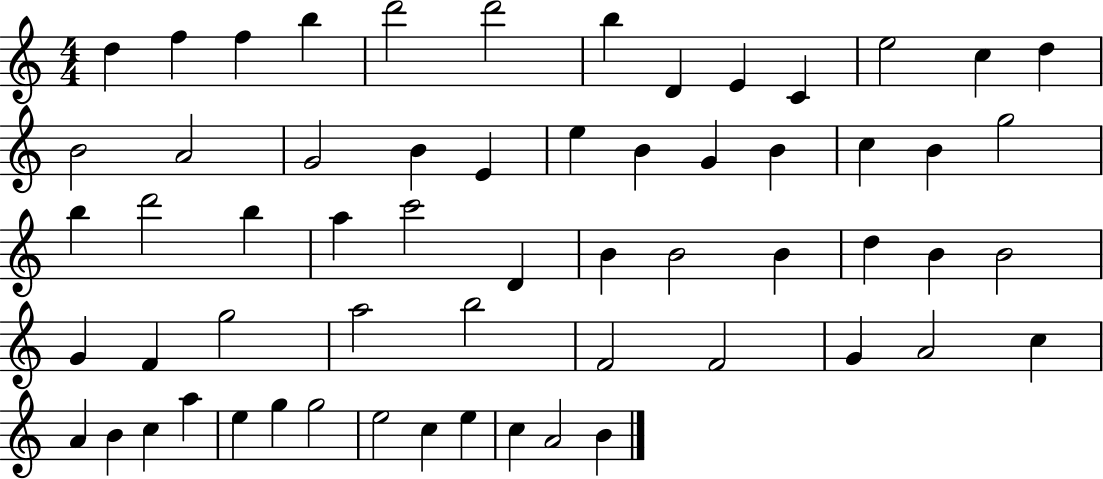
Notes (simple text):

D5/q F5/q F5/q B5/q D6/h D6/h B5/q D4/q E4/q C4/q E5/h C5/q D5/q B4/h A4/h G4/h B4/q E4/q E5/q B4/q G4/q B4/q C5/q B4/q G5/h B5/q D6/h B5/q A5/q C6/h D4/q B4/q B4/h B4/q D5/q B4/q B4/h G4/q F4/q G5/h A5/h B5/h F4/h F4/h G4/q A4/h C5/q A4/q B4/q C5/q A5/q E5/q G5/q G5/h E5/h C5/q E5/q C5/q A4/h B4/q